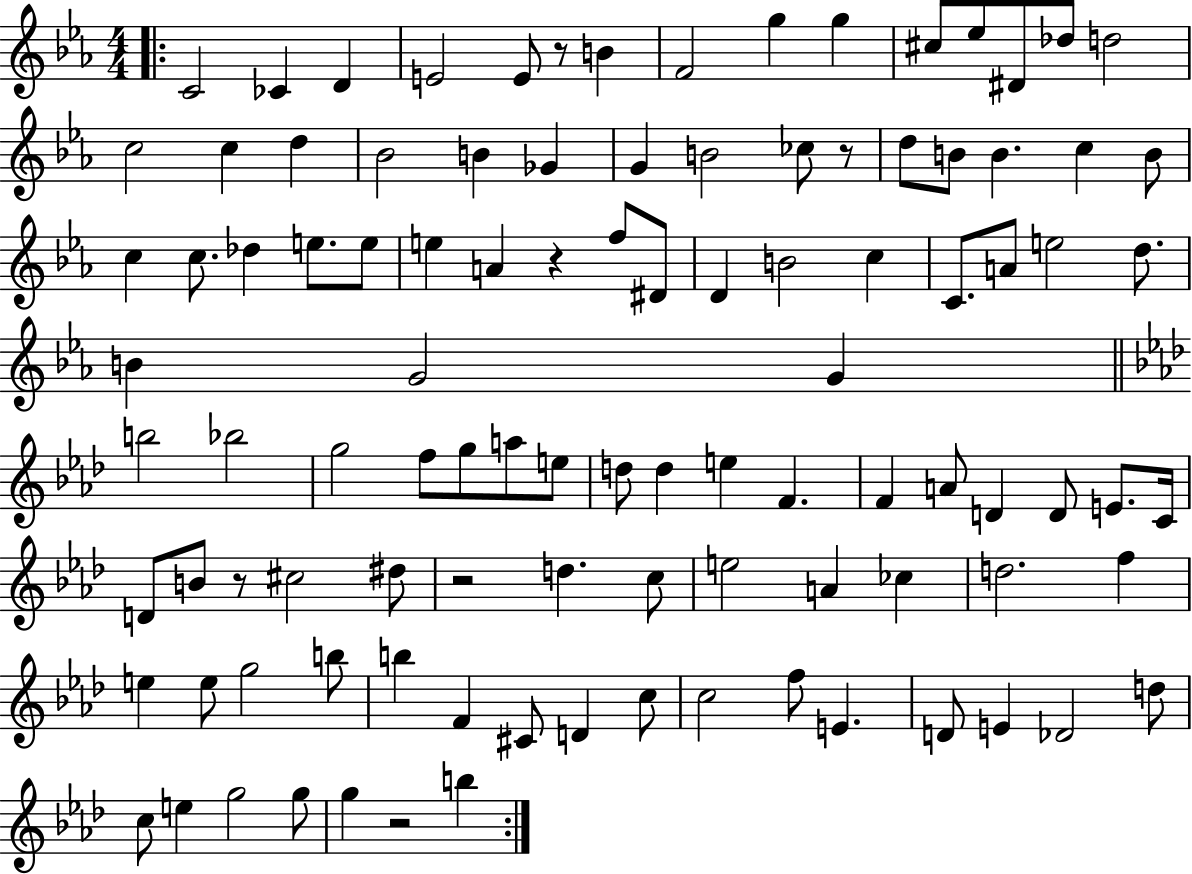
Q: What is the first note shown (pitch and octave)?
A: C4